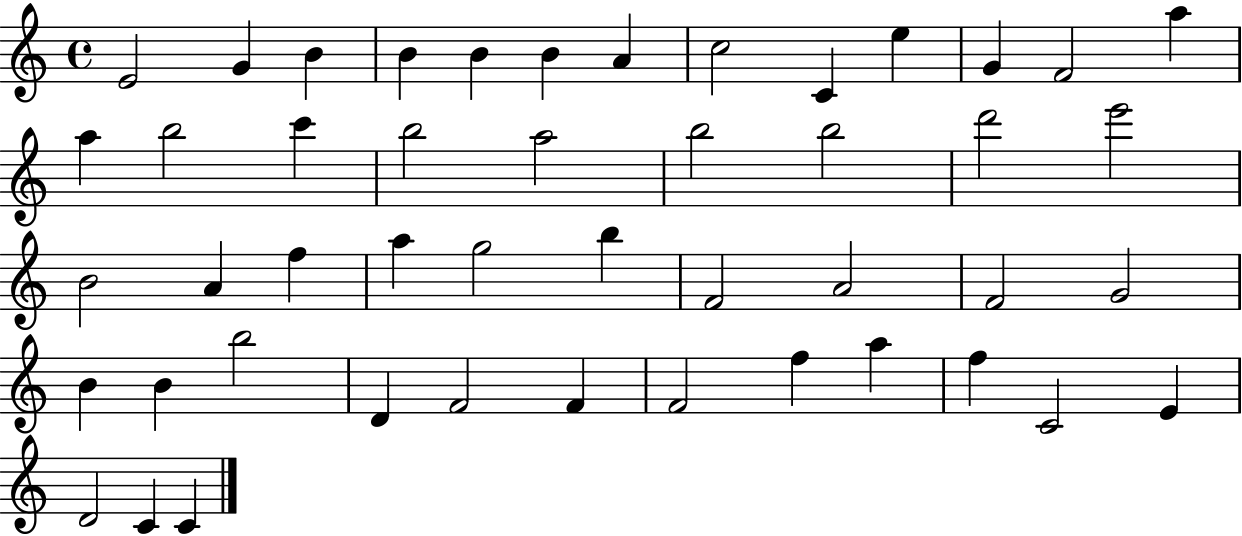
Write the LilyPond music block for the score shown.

{
  \clef treble
  \time 4/4
  \defaultTimeSignature
  \key c \major
  e'2 g'4 b'4 | b'4 b'4 b'4 a'4 | c''2 c'4 e''4 | g'4 f'2 a''4 | \break a''4 b''2 c'''4 | b''2 a''2 | b''2 b''2 | d'''2 e'''2 | \break b'2 a'4 f''4 | a''4 g''2 b''4 | f'2 a'2 | f'2 g'2 | \break b'4 b'4 b''2 | d'4 f'2 f'4 | f'2 f''4 a''4 | f''4 c'2 e'4 | \break d'2 c'4 c'4 | \bar "|."
}